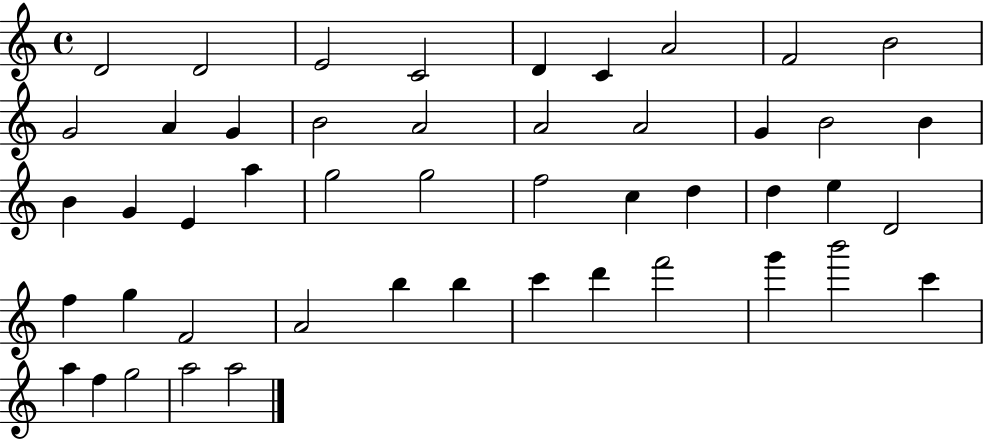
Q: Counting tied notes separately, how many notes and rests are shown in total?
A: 48